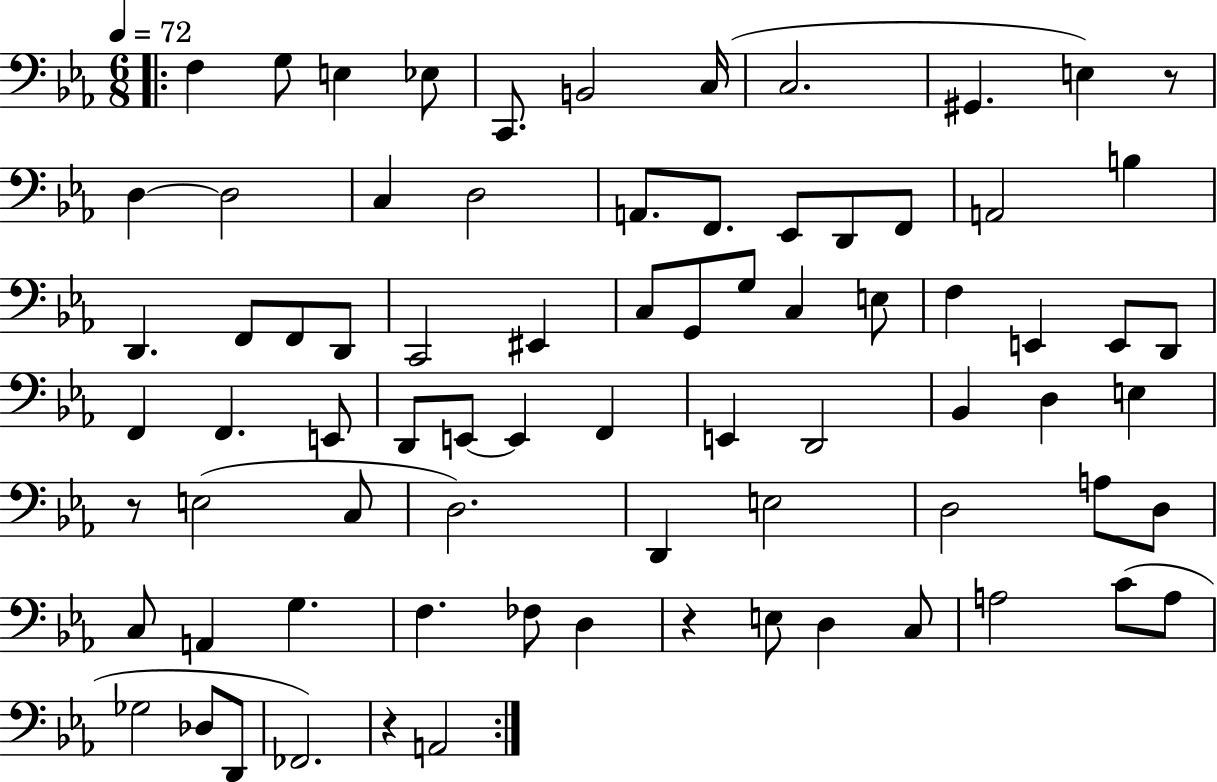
{
  \clef bass
  \numericTimeSignature
  \time 6/8
  \key ees \major
  \tempo 4 = 72
  \repeat volta 2 { \bar ".|:" f4 g8 e4 ees8 | c,8. b,2 c16( | c2. | gis,4. e4) r8 | \break d4~ d2 | c4 d2 | a,8. f,8. ees,8 d,8 f,8 | a,2 b4 | \break d,4. f,8 f,8 d,8 | c,2 eis,4 | c8 g,8 g8 c4 e8 | f4 e,4 e,8 d,8 | \break f,4 f,4. e,8 | d,8 e,8~ e,4 f,4 | e,4 d,2 | bes,4 d4 e4 | \break r8 e2( c8 | d2.) | d,4 e2 | d2 a8 d8 | \break c8 a,4 g4. | f4. fes8 d4 | r4 e8 d4 c8 | a2 c'8( a8 | \break ges2 des8 d,8 | fes,2.) | r4 a,2 | }
}